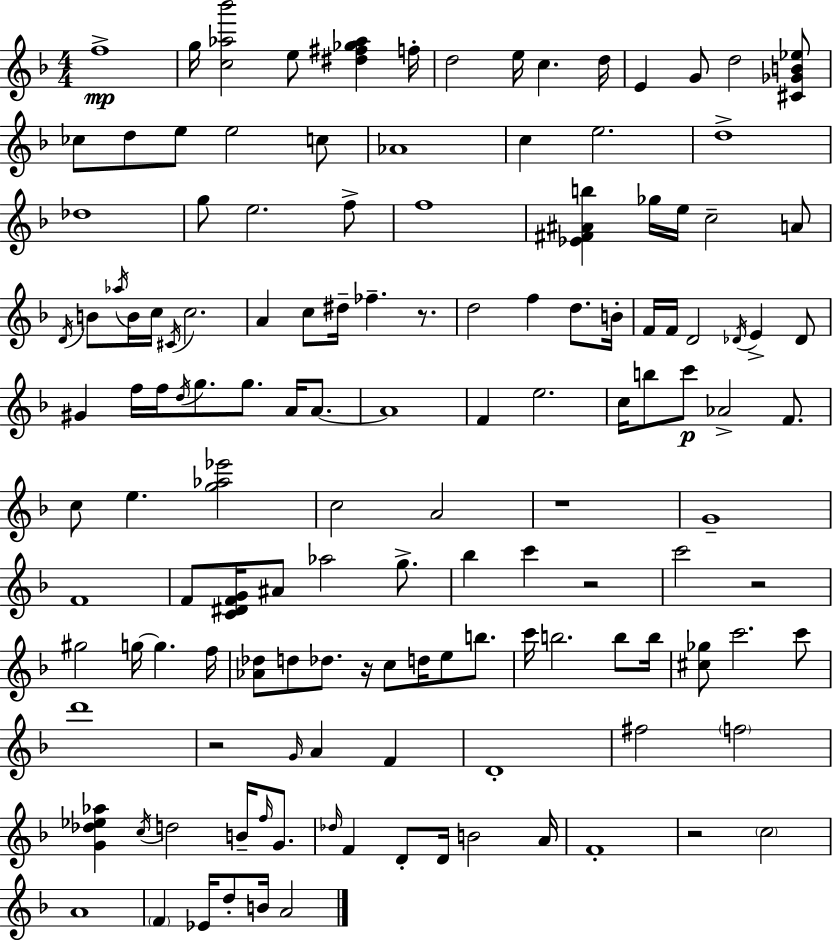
{
  \clef treble
  \numericTimeSignature
  \time 4/4
  \key f \major
  f''1->\mp | g''16 <c'' aes'' bes'''>2 e''8 <dis'' fis'' ges'' aes''>4 f''16-. | d''2 e''16 c''4. d''16 | e'4 g'8 d''2 <cis' ges' b' ees''>8 | \break ces''8 d''8 e''8 e''2 c''8 | aes'1 | c''4 e''2. | d''1-> | \break des''1 | g''8 e''2. f''8-> | f''1 | <ees' fis' ais' b''>4 ges''16 e''16 c''2-- a'8 | \break \acciaccatura { d'16 } b'8 \acciaccatura { aes''16 } b'16 c''16 \acciaccatura { cis'16 } c''2. | a'4 c''8 dis''16-- fes''4.-- r8. | d''2 f''4 d''8. b'16-. | f'16 f'16 d'2 \acciaccatura { des'16 } e'4-> des'8 | \break gis'4 f''16 f''16 \acciaccatura { d''16 } g''8. g''8. a'16 a'8.~ | a'1 | f'4 e''2. | c''16 b''8 c'''8\p aes'2-> f'8. | \break c''8 e''4. <g'' aes'' ees'''>2 | c''2 a'2 | r1 | g'1-- | \break f'1 | f'8 <c' dis' f' g'>16 ais'8 aes''2 g''8.-> | bes''4 c'''4 r2 | c'''2 r2 | \break gis''2 g''16~ g''4. f''16 | <aes' des''>8 d''8 des''8. r16 c''8 d''16 e''8 b''8. | c'''16 b''2. b''8 b''16 | <cis'' ges''>8 c'''2. c'''8 | \break d'''1 | r2 \grace { g'16 } a'4 f'4 | d'1-. | fis''2 \parenthesize f''2 | \break <g' des'' ees'' aes''>4 \acciaccatura { c''16 } d''2 b'16-- \grace { f''16 } g'8. | \grace { des''16 } f'4 d'8-. d'16 b'2 a'16 | f'1-. | r2 \parenthesize c''2 | \break a'1 | \parenthesize f'4 ees'16 d''8-. b'16 a'2 | \bar "|."
}